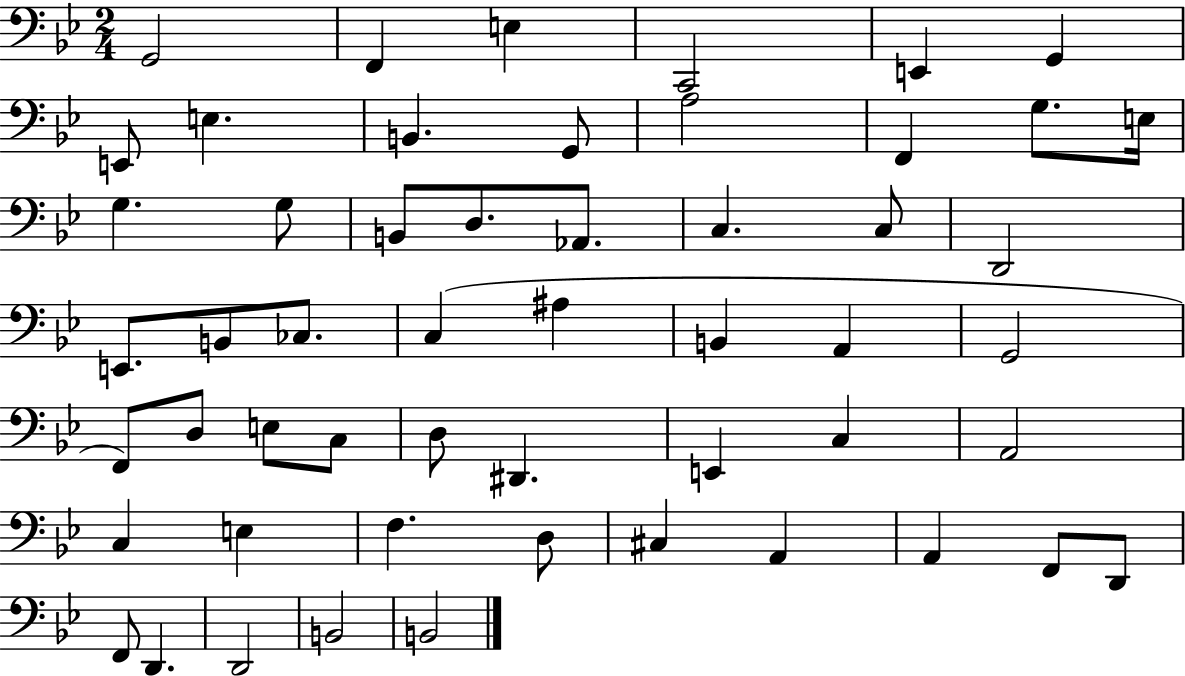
X:1
T:
M:2/4
L:1/8
K:Bb clef=bass
G,,4 | F,,2 =E,2 | C,,4 | =E,,2 G,,2 |
=E,, =E,3 | =B,,3 G,, | A,4 | F,,2 G,3/2 =E,/2 |
G,3 G, | =B,, D,3/2 _A,,3/2 | C,3 C, | D,,4 |
=E,,3/2 =B,, _C,3/2 | (C,2 ^A,2 | =B,,2 A,,2 | G,,4 |
F,,) D, =E, C, | D, ^D,,3 | =E,,2 C,2 | A,,4 |
C,2 =E,2 | F,3 D, | ^C,2 A,,2 | A,,2 F,, D,, |
F,, D,,3 | D,,4 | =B,,4 | =B,,4 |]